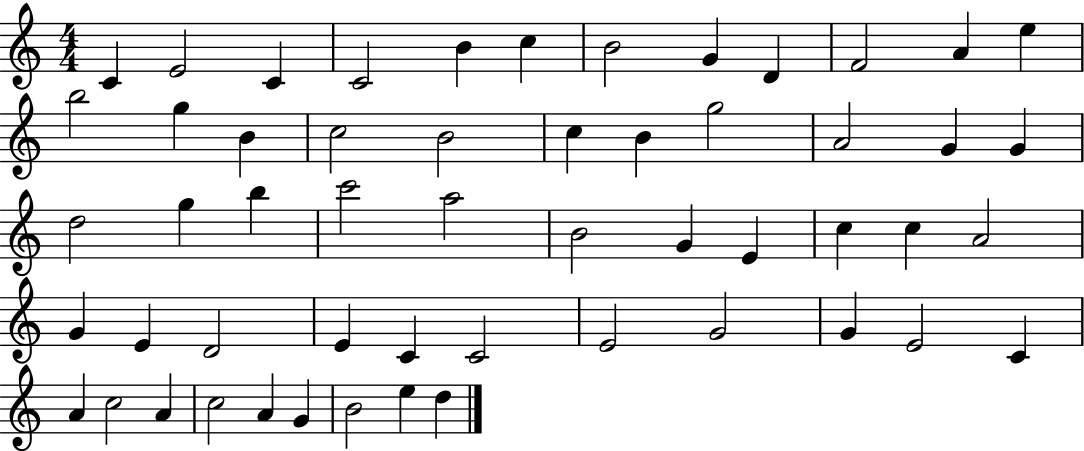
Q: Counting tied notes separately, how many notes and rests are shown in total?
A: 54